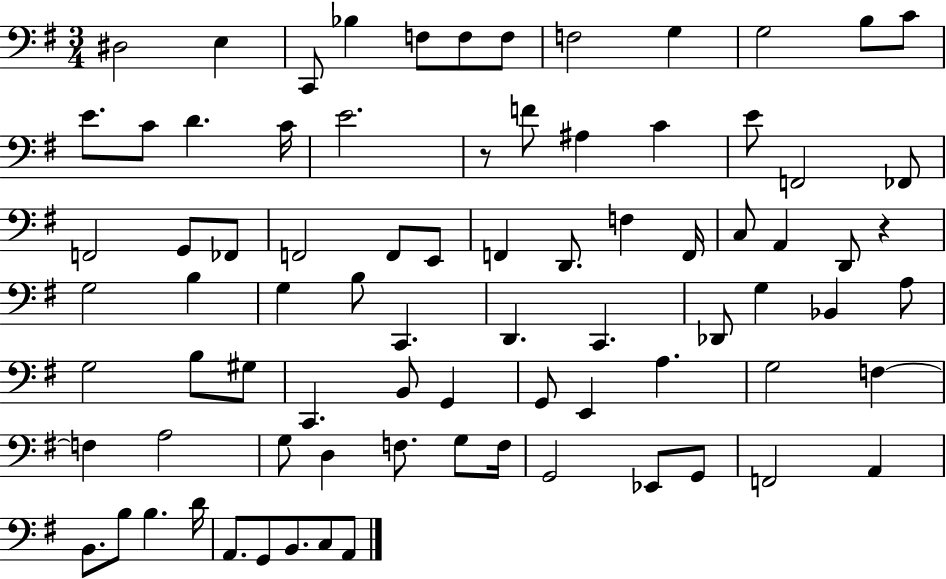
{
  \clef bass
  \numericTimeSignature
  \time 3/4
  \key g \major
  dis2 e4 | c,8 bes4 f8 f8 f8 | f2 g4 | g2 b8 c'8 | \break e'8. c'8 d'4. c'16 | e'2. | r8 f'8 ais4 c'4 | e'8 f,2 fes,8 | \break f,2 g,8 fes,8 | f,2 f,8 e,8 | f,4 d,8. f4 f,16 | c8 a,4 d,8 r4 | \break g2 b4 | g4 b8 c,4. | d,4. c,4. | des,8 g4 bes,4 a8 | \break g2 b8 gis8 | c,4. b,8 g,4 | g,8 e,4 a4. | g2 f4~ | \break f4 a2 | g8 d4 f8. g8 f16 | g,2 ees,8 g,8 | f,2 a,4 | \break b,8. b8 b4. d'16 | a,8. g,8 b,8. c8 a,8 | \bar "|."
}